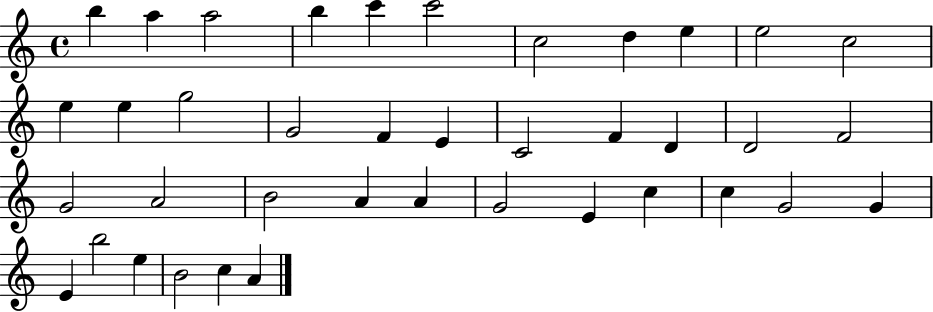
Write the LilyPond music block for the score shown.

{
  \clef treble
  \time 4/4
  \defaultTimeSignature
  \key c \major
  b''4 a''4 a''2 | b''4 c'''4 c'''2 | c''2 d''4 e''4 | e''2 c''2 | \break e''4 e''4 g''2 | g'2 f'4 e'4 | c'2 f'4 d'4 | d'2 f'2 | \break g'2 a'2 | b'2 a'4 a'4 | g'2 e'4 c''4 | c''4 g'2 g'4 | \break e'4 b''2 e''4 | b'2 c''4 a'4 | \bar "|."
}